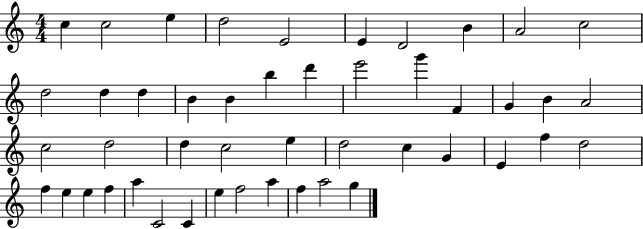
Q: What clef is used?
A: treble